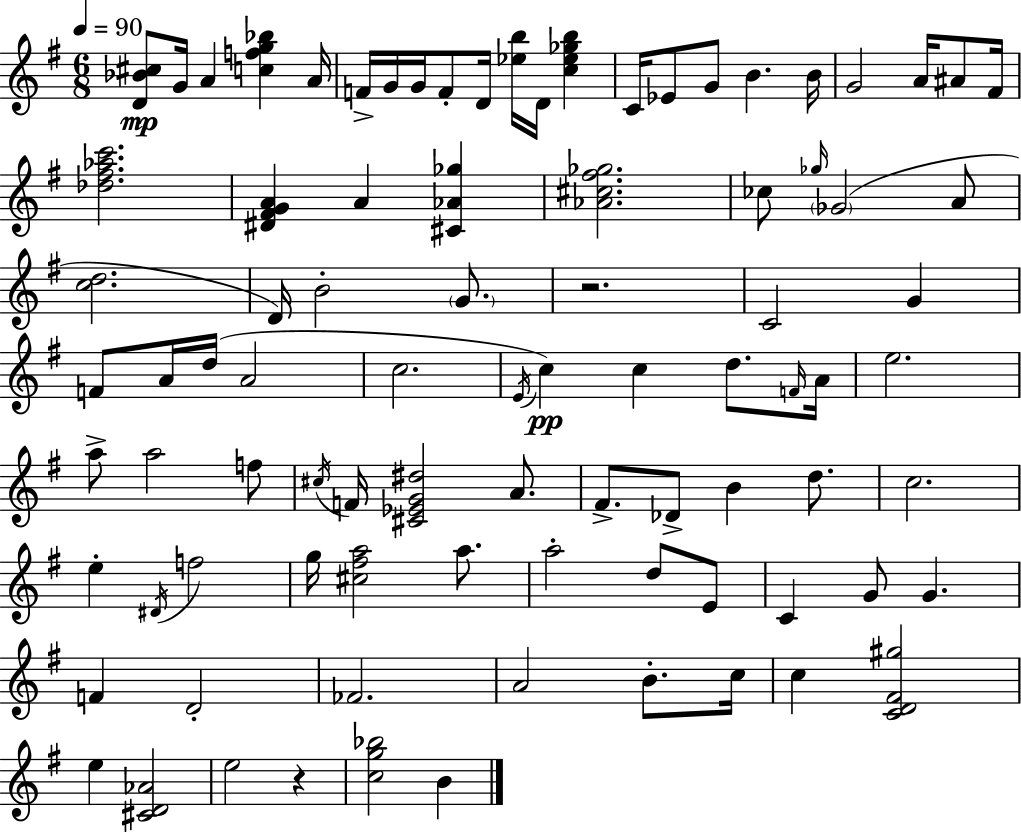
X:1
T:
M:6/8
L:1/8
Q:1/4=90
K:Em
!mp![D_B^c] G/2 A2 [=c=fg_b]2 A/2 | !accent!=F/2 G/2 G/2 .=F D/2 [_eb]/2 D/2 [c_e_gb]2 | C/2 _E G B3 B/2 | G4 A/2 ^A F/2 |
[_df_ac']6 | [^DFGA]2 A2 [^C_A_g]2 | [_A^cf_g]6 | _c {_g/2} (_G4 A |
[cd]6 | D/2) .B4 G3/2 | z6 | C4 G2 |
=F A/2 (d/2 A4 | c6 | {/E/2} !pp!c2) c2 d3/2 {=F/2} A/2 | e6 |
!accent!a a4 =f | {/^c/2} =F/2 [^C_EG^d]4 A3/2 | !accent!F3/2 !accent!_D B2 =d3/2 | c6 |
.e2 {/^D/2} =f4 | g/2 [^cfa]4 a3/2 | .a4 d E | C2 G G3 |
=F2 .D4 | _F6 | A4 .B3/2 c/2 | c2 [CDF^g]4 |
e2 [^CD_A]4 | e4 z2 | [cg_b]4 =B2 |]